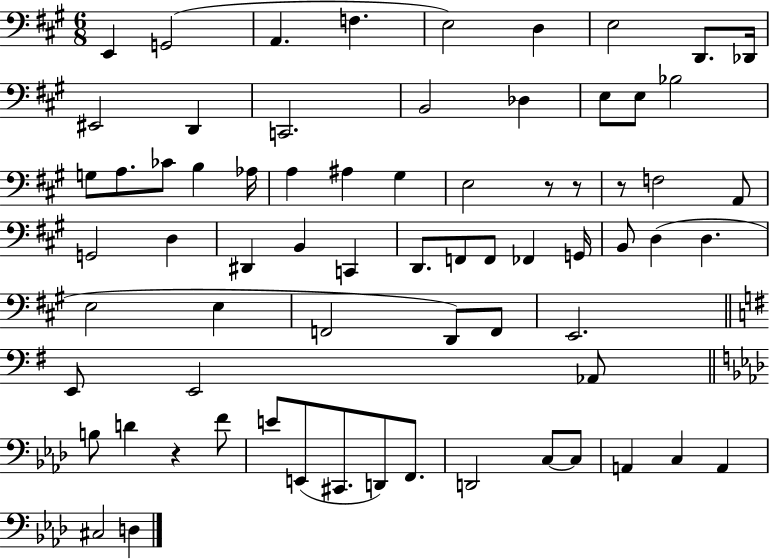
{
  \clef bass
  \numericTimeSignature
  \time 6/8
  \key a \major
  e,4 g,2( | a,4. f4. | e2) d4 | e2 d,8. des,16 | \break eis,2 d,4 | c,2. | b,2 des4 | e8 e8 bes2 | \break g8 a8. ces'8 b4 aes16 | a4 ais4 gis4 | e2 r8 r8 | r8 f2 a,8 | \break g,2 d4 | dis,4 b,4 c,4 | d,8. f,8 f,8 fes,4 g,16 | b,8 d4( d4. | \break e2 e4 | f,2 d,8) f,8 | e,2. | \bar "||" \break \key g \major e,8 e,2 aes,8 | \bar "||" \break \key f \minor b8 d'4 r4 f'8 | e'8 e,8( cis,8. d,8) f,8. | d,2 c8~ c8 | a,4 c4 a,4 | \break cis2 d4 | \bar "|."
}